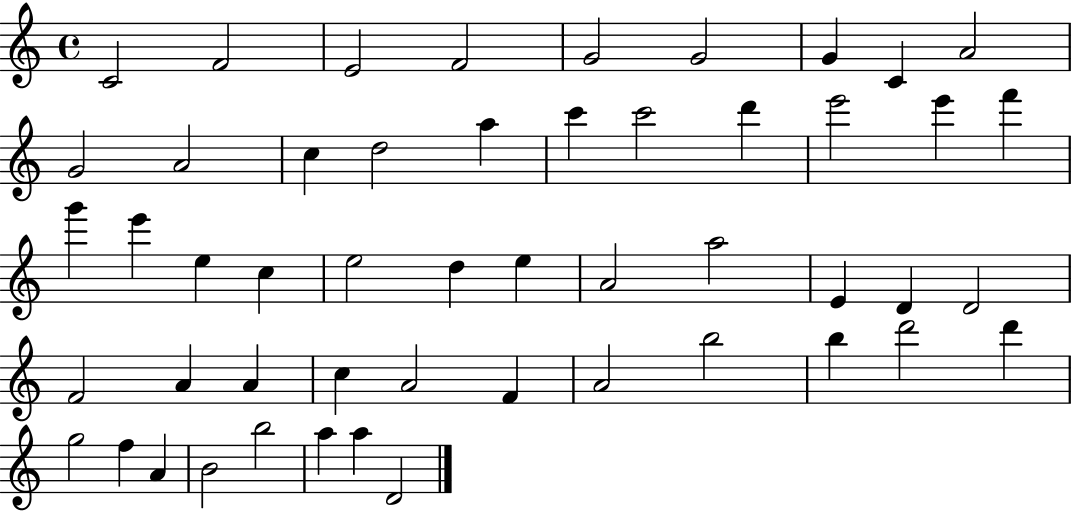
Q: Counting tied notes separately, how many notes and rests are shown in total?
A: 51